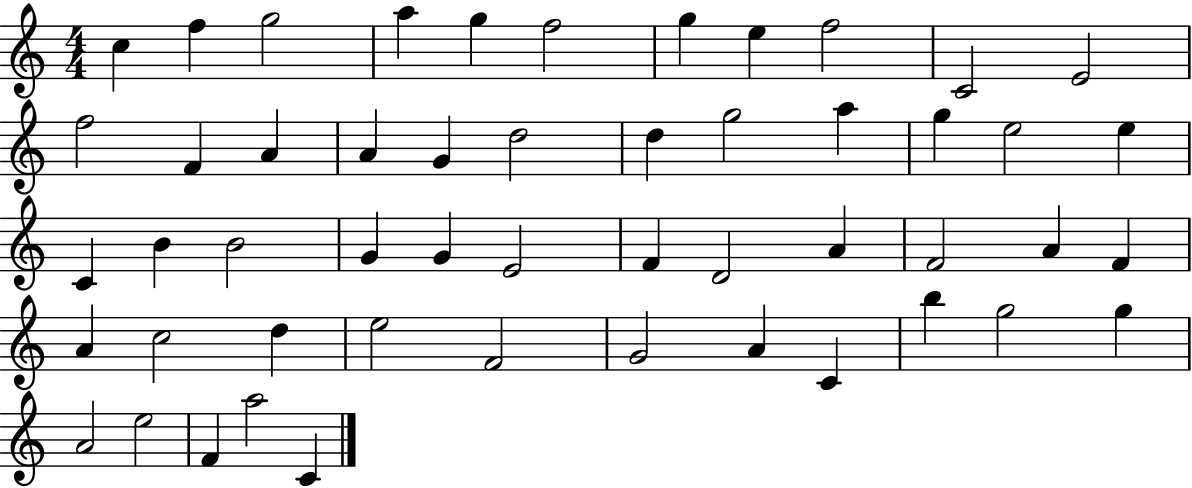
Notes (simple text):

C5/q F5/q G5/h A5/q G5/q F5/h G5/q E5/q F5/h C4/h E4/h F5/h F4/q A4/q A4/q G4/q D5/h D5/q G5/h A5/q G5/q E5/h E5/q C4/q B4/q B4/h G4/q G4/q E4/h F4/q D4/h A4/q F4/h A4/q F4/q A4/q C5/h D5/q E5/h F4/h G4/h A4/q C4/q B5/q G5/h G5/q A4/h E5/h F4/q A5/h C4/q